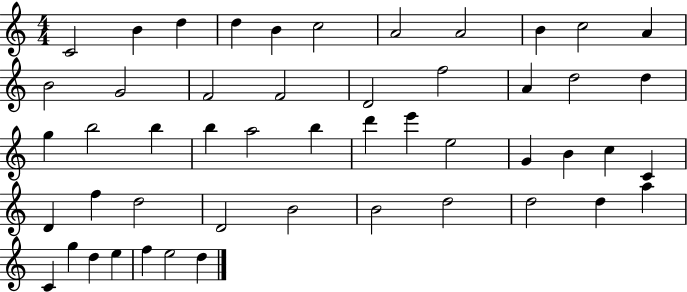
C4/h B4/q D5/q D5/q B4/q C5/h A4/h A4/h B4/q C5/h A4/q B4/h G4/h F4/h F4/h D4/h F5/h A4/q D5/h D5/q G5/q B5/h B5/q B5/q A5/h B5/q D6/q E6/q E5/h G4/q B4/q C5/q C4/q D4/q F5/q D5/h D4/h B4/h B4/h D5/h D5/h D5/q A5/q C4/q G5/q D5/q E5/q F5/q E5/h D5/q